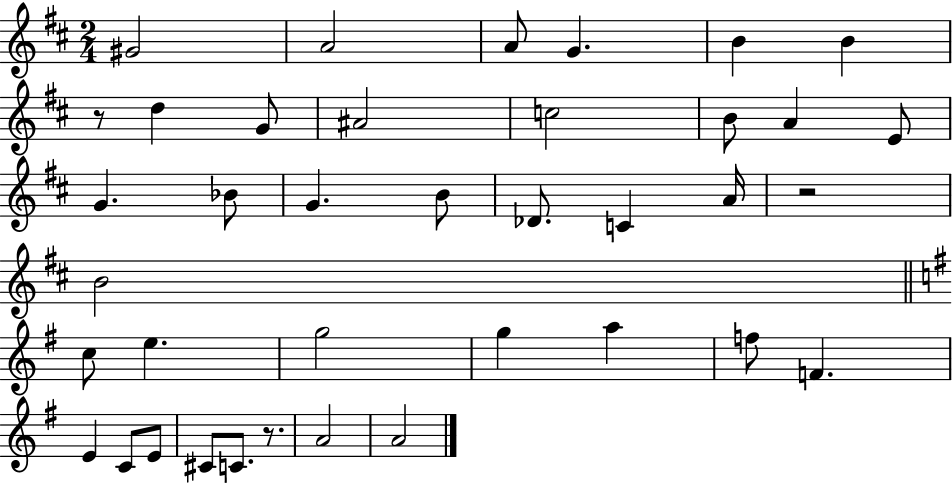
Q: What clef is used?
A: treble